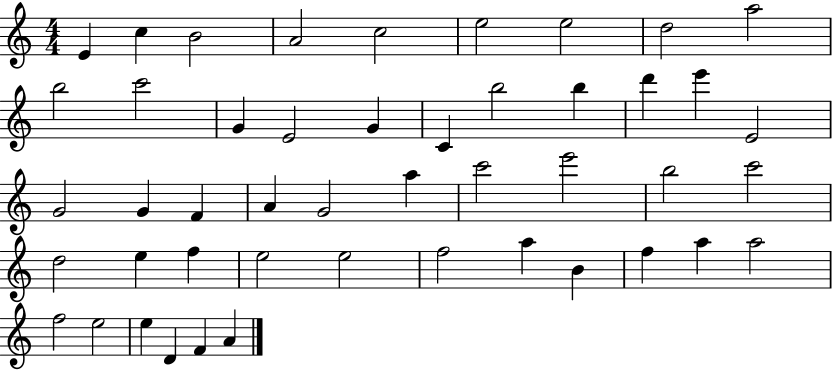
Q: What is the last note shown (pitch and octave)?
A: A4